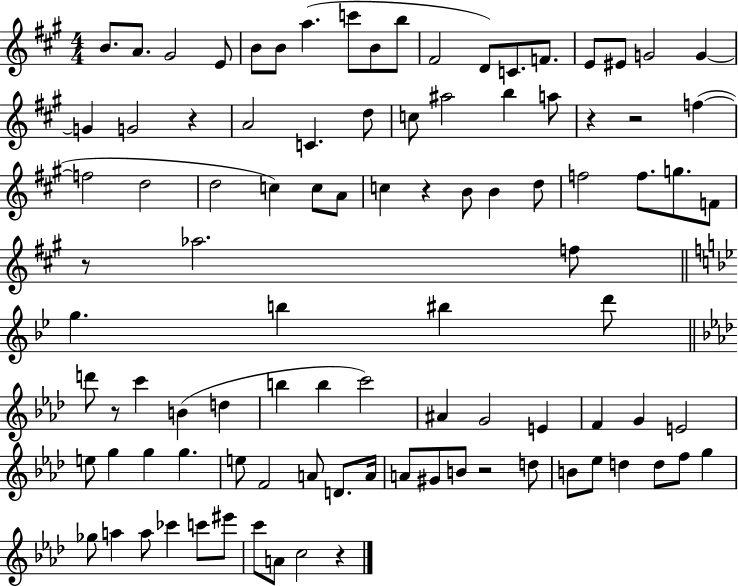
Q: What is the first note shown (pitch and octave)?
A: B4